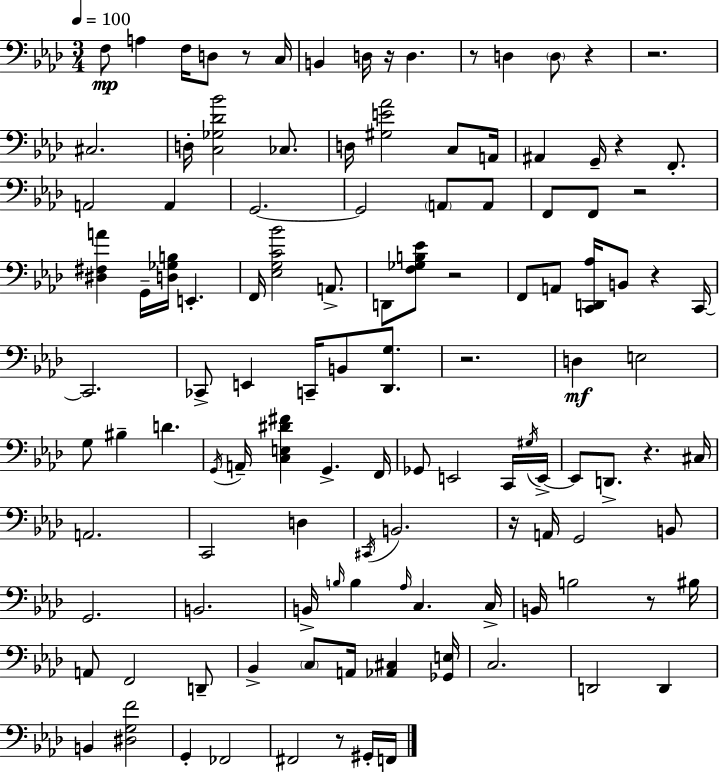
X:1
T:
M:3/4
L:1/8
Q:1/4=100
K:Fm clef=bass
!mp!F, =A,2 F,/2 =D, z C,/2 | =B,,2 =D,/2 z/2 =D,3 | z =D,2 =D, z2 | z6 |
^C,6 | .=D,/2 [C,_G,_DB]4 _C,3/2 | =D,/2 [^G,=EA]4 C, =A,,/2 | ^A,,2 !tenuto!G,,/2 z2 .F,,3/2 |
=A,,4 =A,,2 | G,,6- | G,,4 =A,, =A,, | F,, F,, z4 |
[^D,^F,=A]2 !tenuto!G,,/2 [=D,_G,=B,]/2 .=E,,3 | F,,/2 [E,G,CB]4 !accent!=A,,3/2 | =D,, [F,_G,=B,E] z4 | F,, =A,, [C,,=D,,_A,]/2 =B,, z2 C,,/2- |
C,,6 | !accent!_C,, =E,,2 !tenuto!=C,,/2 =B,, [D,,G,]3/2 | z6 | !mf!=D,2 =E,4 |
G, !tenuto!^B,2 =D3 | {/G,,/2} !tenuto!=A,,/2 [C,=E,^D^F]2 !accent!G,,3 =F,,/2 | _G,, =E,,4 C,,/2 {/^G,/2} !accent!=E,,/2- | =E,, !accent!=D,,3/2 z3 ^C,/2 |
=A,,6 | C,,4 =D,2 | {/^C,,/2} =B,,6 | z/2 =A,,/2 G,,4 =B,, |
G,,6 | =B,,6 | !accent!=B,,/2 {=B,/2} =B,2 {A,/2} C,3 !accent!C,/2 | =B,,/2 =B,4 z ^B,/2 |
=A,, F,,4 !tenuto!=D,, | !accent!B,,2 C, =A,,/2 [_A,,^C,]2 [_G,,=E,]/2 | C,6 | =D,,4 =D,,2 |
=B,,2 [^D,G,F]4 | .G,,2 _F,,4 | ^F,,4 z .^G,,/2 =F,,/2 |]